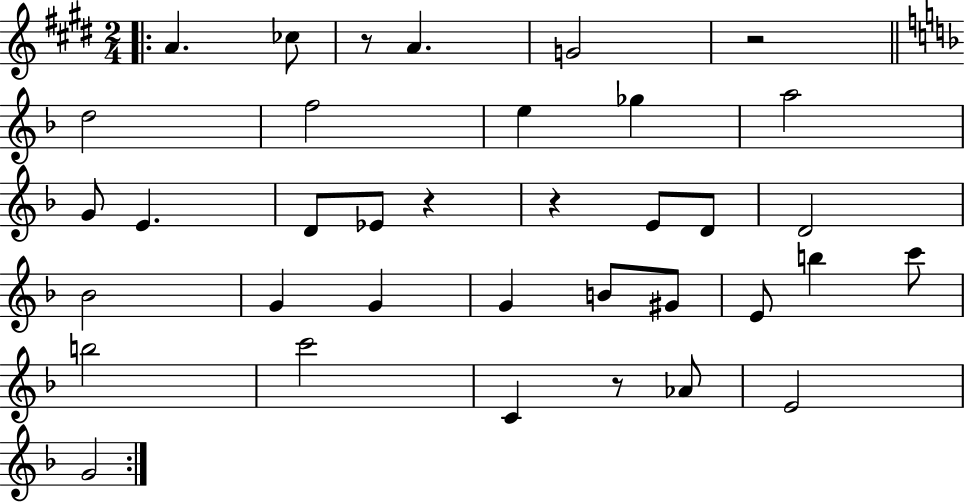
{
  \clef treble
  \numericTimeSignature
  \time 2/4
  \key e \major
  \repeat volta 2 { \bar ".|:" a'4. ces''8 | r8 a'4. | g'2 | r2 | \break \bar "||" \break \key f \major d''2 | f''2 | e''4 ges''4 | a''2 | \break g'8 e'4. | d'8 ees'8 r4 | r4 e'8 d'8 | d'2 | \break bes'2 | g'4 g'4 | g'4 b'8 gis'8 | e'8 b''4 c'''8 | \break b''2 | c'''2 | c'4 r8 aes'8 | e'2 | \break g'2 | }
}